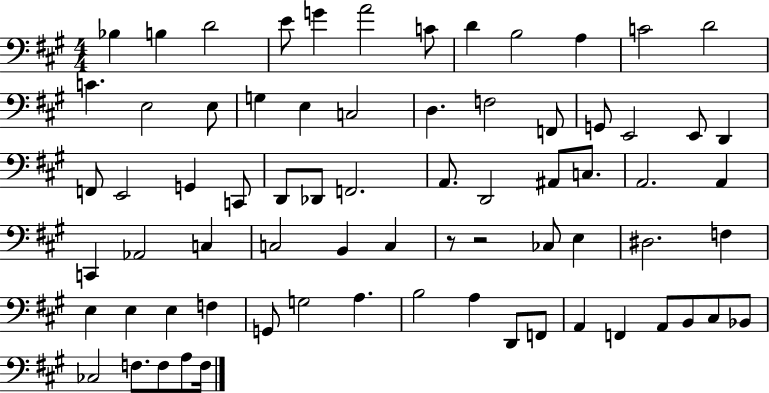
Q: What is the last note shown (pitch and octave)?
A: F3